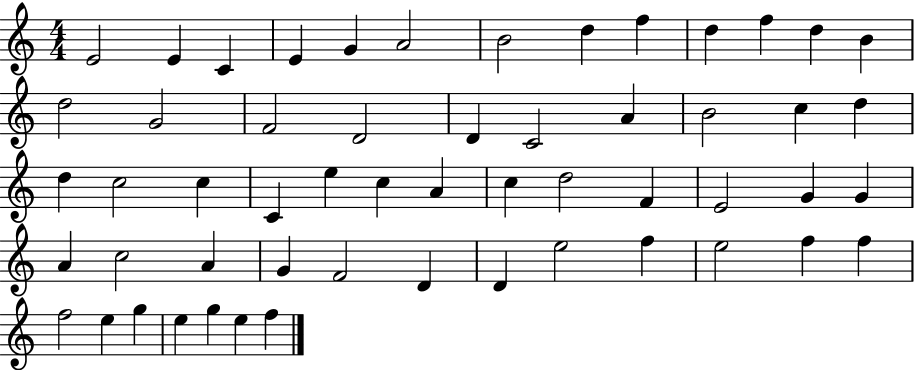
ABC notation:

X:1
T:
M:4/4
L:1/8
K:C
E4 E2 C2 | E2 G2 A4 | B4 d2 f2 | d2 f2 d2 B2 |
d4 G4 | F4 D4 | D2 C4 A2 | B4 c2 d2 |
d2 c4 c2 | C2 e2 c2 A2 | c2 d4 F2 | E4 G2 G2 |
A2 c4 A2 | G2 F4 D2 | D2 e4 f2 | e4 f2 f2 |
f4 e2 g2 | e2 g2 e2 f2 |]